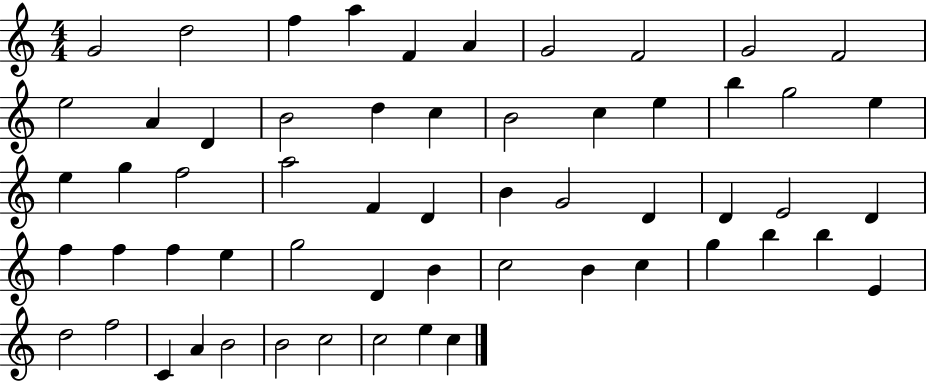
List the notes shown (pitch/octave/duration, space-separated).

G4/h D5/h F5/q A5/q F4/q A4/q G4/h F4/h G4/h F4/h E5/h A4/q D4/q B4/h D5/q C5/q B4/h C5/q E5/q B5/q G5/h E5/q E5/q G5/q F5/h A5/h F4/q D4/q B4/q G4/h D4/q D4/q E4/h D4/q F5/q F5/q F5/q E5/q G5/h D4/q B4/q C5/h B4/q C5/q G5/q B5/q B5/q E4/q D5/h F5/h C4/q A4/q B4/h B4/h C5/h C5/h E5/q C5/q